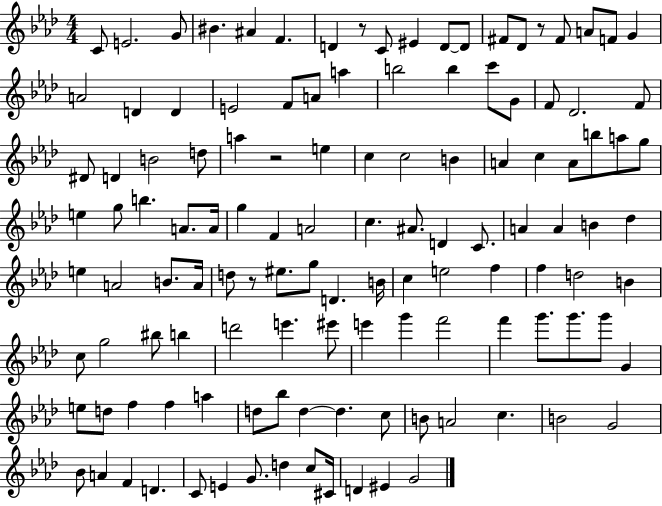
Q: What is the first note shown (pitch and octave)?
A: C4